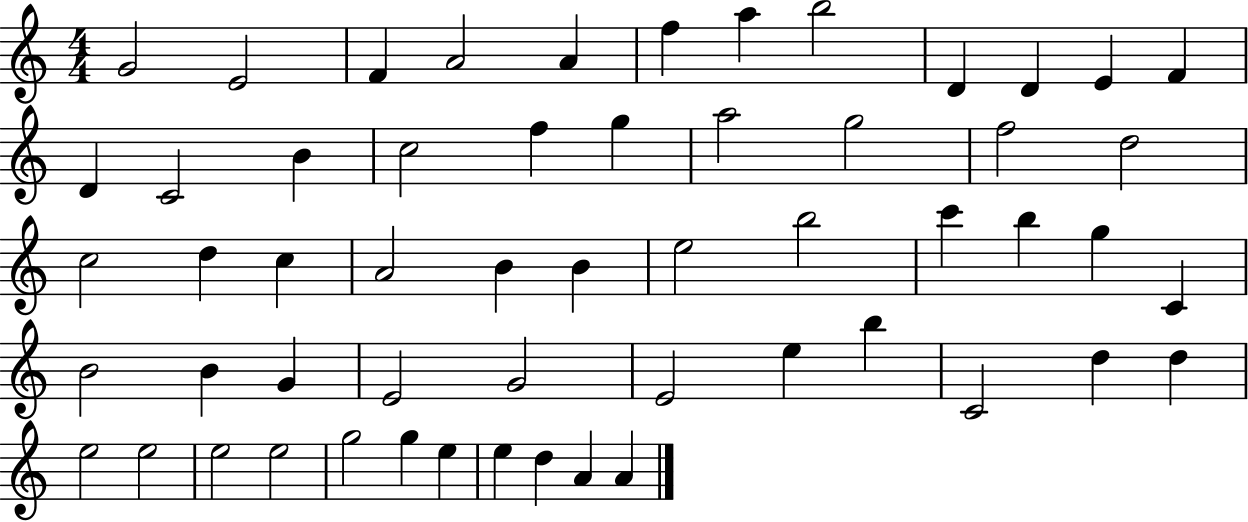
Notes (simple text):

G4/h E4/h F4/q A4/h A4/q F5/q A5/q B5/h D4/q D4/q E4/q F4/q D4/q C4/h B4/q C5/h F5/q G5/q A5/h G5/h F5/h D5/h C5/h D5/q C5/q A4/h B4/q B4/q E5/h B5/h C6/q B5/q G5/q C4/q B4/h B4/q G4/q E4/h G4/h E4/h E5/q B5/q C4/h D5/q D5/q E5/h E5/h E5/h E5/h G5/h G5/q E5/q E5/q D5/q A4/q A4/q